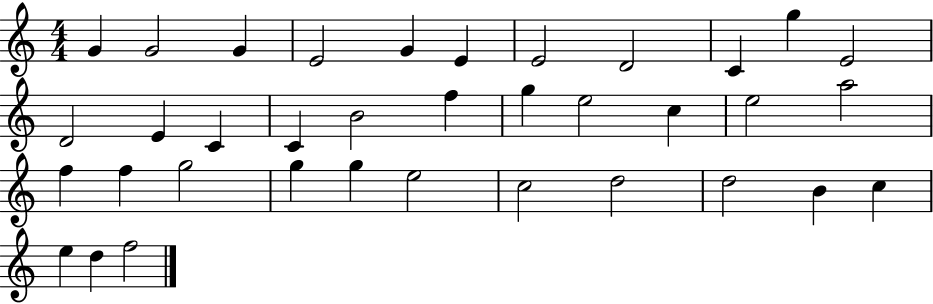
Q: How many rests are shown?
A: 0